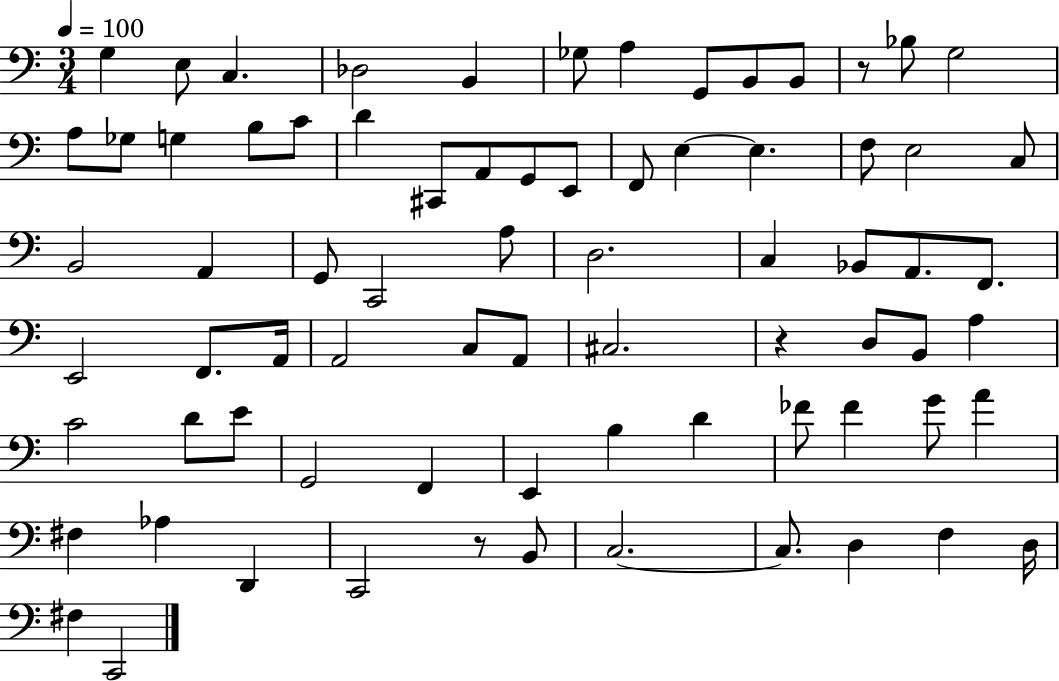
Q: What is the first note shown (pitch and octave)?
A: G3